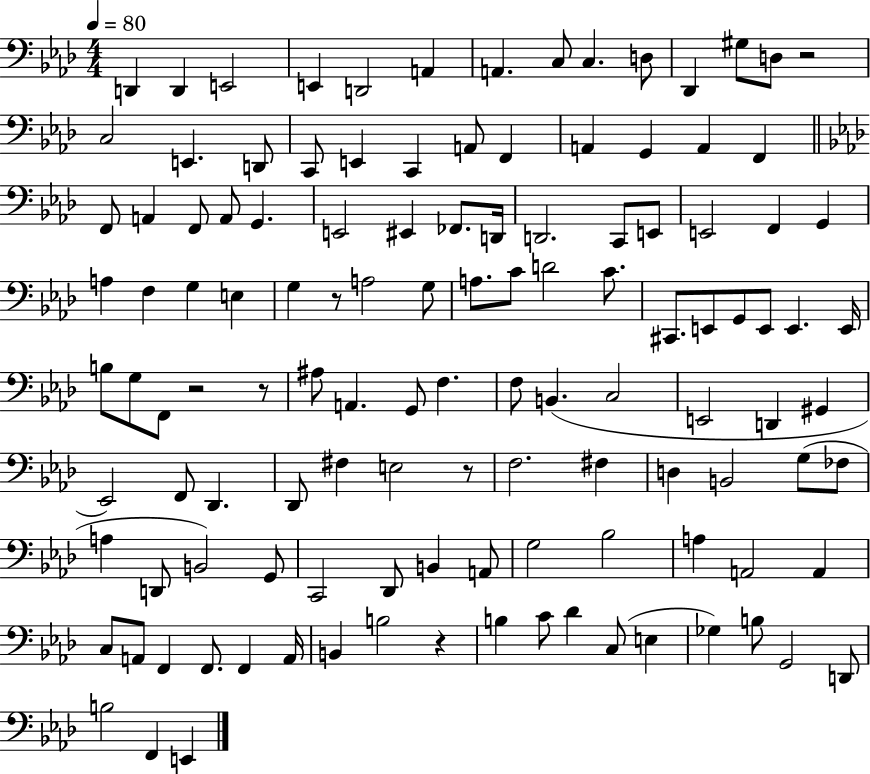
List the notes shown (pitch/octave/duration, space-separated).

D2/q D2/q E2/h E2/q D2/h A2/q A2/q. C3/e C3/q. D3/e Db2/q G#3/e D3/e R/h C3/h E2/q. D2/e C2/e E2/q C2/q A2/e F2/q A2/q G2/q A2/q F2/q F2/e A2/q F2/e A2/e G2/q. E2/h E#2/q Fb2/e. D2/s D2/h. C2/e E2/e E2/h F2/q G2/q A3/q F3/q G3/q E3/q G3/q R/e A3/h G3/e A3/e. C4/e D4/h C4/e. C#2/e. E2/e G2/e E2/e E2/q. E2/s B3/e G3/e F2/e R/h R/e A#3/e A2/q. G2/e F3/q. F3/e B2/q. C3/h E2/h D2/q G#2/q Eb2/h F2/e Db2/q. Db2/e F#3/q E3/h R/e F3/h. F#3/q D3/q B2/h G3/e Fb3/e A3/q D2/e B2/h G2/e C2/h Db2/e B2/q A2/e G3/h Bb3/h A3/q A2/h A2/q C3/e A2/e F2/q F2/e. F2/q A2/s B2/q B3/h R/q B3/q C4/e Db4/q C3/e E3/q Gb3/q B3/e G2/h D2/e B3/h F2/q E2/q